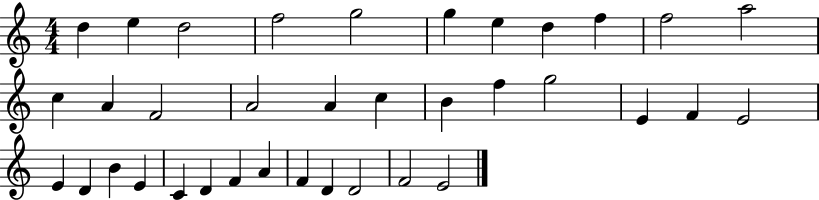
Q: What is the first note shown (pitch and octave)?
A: D5